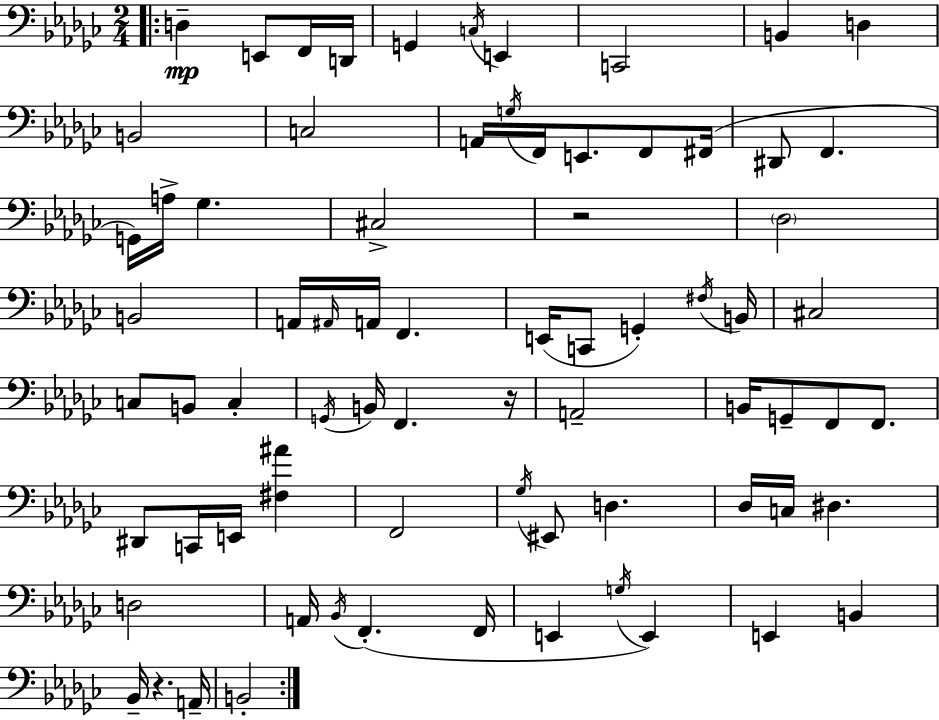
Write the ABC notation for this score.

X:1
T:
M:2/4
L:1/8
K:Ebm clef=bass
|: !mp!!tenuto!=D,2 =E,, F,,/2 =D,,/2 | =G,,2 {/=C,/2} =E,,2 | =C,,4 | =B,,2 =D,2 |
=B,,4 | =C,4 | =A,,/2 {/=G,/2} F,,/2 =E,,3/2 F,, (^F,,/2 | ^D,, F,,3 |
=G,,/2) !accent!=A,/2 _G,3 | !accent!^C,4 | z4 | D,4 |
=B,,4 | =A,,/2 {^A,,/2} =A,,/2 F,,3 | (=E,,/2 =C,, .=G,,2) {/^F,/2} =B,,/2 | ^C,4 |
=C, =B,, .=C,2 | {/=G,,/2} =B,,/2 F,,3 z/2 | !tenuto!=A,,4 | =B,,/2 !tenuto!=G,, F,, F,,3/2 |
^D,, =C,,/2 =E,,/2 [^F,^A]2 | F,,4 | {/G,/2} ^E,, =D,3 | D,/2 =C,/2 ^D,3 |
=D,4 | =A,,/2 {/B,,/2} (.F,,3 F,,/2 | =E,,2 {/=G,/2} =E,,2) | =E,,2 =B,,2 |
!tenuto!B,,/2 z3 !tenuto!=A,,/2 | .=B,,4 :|